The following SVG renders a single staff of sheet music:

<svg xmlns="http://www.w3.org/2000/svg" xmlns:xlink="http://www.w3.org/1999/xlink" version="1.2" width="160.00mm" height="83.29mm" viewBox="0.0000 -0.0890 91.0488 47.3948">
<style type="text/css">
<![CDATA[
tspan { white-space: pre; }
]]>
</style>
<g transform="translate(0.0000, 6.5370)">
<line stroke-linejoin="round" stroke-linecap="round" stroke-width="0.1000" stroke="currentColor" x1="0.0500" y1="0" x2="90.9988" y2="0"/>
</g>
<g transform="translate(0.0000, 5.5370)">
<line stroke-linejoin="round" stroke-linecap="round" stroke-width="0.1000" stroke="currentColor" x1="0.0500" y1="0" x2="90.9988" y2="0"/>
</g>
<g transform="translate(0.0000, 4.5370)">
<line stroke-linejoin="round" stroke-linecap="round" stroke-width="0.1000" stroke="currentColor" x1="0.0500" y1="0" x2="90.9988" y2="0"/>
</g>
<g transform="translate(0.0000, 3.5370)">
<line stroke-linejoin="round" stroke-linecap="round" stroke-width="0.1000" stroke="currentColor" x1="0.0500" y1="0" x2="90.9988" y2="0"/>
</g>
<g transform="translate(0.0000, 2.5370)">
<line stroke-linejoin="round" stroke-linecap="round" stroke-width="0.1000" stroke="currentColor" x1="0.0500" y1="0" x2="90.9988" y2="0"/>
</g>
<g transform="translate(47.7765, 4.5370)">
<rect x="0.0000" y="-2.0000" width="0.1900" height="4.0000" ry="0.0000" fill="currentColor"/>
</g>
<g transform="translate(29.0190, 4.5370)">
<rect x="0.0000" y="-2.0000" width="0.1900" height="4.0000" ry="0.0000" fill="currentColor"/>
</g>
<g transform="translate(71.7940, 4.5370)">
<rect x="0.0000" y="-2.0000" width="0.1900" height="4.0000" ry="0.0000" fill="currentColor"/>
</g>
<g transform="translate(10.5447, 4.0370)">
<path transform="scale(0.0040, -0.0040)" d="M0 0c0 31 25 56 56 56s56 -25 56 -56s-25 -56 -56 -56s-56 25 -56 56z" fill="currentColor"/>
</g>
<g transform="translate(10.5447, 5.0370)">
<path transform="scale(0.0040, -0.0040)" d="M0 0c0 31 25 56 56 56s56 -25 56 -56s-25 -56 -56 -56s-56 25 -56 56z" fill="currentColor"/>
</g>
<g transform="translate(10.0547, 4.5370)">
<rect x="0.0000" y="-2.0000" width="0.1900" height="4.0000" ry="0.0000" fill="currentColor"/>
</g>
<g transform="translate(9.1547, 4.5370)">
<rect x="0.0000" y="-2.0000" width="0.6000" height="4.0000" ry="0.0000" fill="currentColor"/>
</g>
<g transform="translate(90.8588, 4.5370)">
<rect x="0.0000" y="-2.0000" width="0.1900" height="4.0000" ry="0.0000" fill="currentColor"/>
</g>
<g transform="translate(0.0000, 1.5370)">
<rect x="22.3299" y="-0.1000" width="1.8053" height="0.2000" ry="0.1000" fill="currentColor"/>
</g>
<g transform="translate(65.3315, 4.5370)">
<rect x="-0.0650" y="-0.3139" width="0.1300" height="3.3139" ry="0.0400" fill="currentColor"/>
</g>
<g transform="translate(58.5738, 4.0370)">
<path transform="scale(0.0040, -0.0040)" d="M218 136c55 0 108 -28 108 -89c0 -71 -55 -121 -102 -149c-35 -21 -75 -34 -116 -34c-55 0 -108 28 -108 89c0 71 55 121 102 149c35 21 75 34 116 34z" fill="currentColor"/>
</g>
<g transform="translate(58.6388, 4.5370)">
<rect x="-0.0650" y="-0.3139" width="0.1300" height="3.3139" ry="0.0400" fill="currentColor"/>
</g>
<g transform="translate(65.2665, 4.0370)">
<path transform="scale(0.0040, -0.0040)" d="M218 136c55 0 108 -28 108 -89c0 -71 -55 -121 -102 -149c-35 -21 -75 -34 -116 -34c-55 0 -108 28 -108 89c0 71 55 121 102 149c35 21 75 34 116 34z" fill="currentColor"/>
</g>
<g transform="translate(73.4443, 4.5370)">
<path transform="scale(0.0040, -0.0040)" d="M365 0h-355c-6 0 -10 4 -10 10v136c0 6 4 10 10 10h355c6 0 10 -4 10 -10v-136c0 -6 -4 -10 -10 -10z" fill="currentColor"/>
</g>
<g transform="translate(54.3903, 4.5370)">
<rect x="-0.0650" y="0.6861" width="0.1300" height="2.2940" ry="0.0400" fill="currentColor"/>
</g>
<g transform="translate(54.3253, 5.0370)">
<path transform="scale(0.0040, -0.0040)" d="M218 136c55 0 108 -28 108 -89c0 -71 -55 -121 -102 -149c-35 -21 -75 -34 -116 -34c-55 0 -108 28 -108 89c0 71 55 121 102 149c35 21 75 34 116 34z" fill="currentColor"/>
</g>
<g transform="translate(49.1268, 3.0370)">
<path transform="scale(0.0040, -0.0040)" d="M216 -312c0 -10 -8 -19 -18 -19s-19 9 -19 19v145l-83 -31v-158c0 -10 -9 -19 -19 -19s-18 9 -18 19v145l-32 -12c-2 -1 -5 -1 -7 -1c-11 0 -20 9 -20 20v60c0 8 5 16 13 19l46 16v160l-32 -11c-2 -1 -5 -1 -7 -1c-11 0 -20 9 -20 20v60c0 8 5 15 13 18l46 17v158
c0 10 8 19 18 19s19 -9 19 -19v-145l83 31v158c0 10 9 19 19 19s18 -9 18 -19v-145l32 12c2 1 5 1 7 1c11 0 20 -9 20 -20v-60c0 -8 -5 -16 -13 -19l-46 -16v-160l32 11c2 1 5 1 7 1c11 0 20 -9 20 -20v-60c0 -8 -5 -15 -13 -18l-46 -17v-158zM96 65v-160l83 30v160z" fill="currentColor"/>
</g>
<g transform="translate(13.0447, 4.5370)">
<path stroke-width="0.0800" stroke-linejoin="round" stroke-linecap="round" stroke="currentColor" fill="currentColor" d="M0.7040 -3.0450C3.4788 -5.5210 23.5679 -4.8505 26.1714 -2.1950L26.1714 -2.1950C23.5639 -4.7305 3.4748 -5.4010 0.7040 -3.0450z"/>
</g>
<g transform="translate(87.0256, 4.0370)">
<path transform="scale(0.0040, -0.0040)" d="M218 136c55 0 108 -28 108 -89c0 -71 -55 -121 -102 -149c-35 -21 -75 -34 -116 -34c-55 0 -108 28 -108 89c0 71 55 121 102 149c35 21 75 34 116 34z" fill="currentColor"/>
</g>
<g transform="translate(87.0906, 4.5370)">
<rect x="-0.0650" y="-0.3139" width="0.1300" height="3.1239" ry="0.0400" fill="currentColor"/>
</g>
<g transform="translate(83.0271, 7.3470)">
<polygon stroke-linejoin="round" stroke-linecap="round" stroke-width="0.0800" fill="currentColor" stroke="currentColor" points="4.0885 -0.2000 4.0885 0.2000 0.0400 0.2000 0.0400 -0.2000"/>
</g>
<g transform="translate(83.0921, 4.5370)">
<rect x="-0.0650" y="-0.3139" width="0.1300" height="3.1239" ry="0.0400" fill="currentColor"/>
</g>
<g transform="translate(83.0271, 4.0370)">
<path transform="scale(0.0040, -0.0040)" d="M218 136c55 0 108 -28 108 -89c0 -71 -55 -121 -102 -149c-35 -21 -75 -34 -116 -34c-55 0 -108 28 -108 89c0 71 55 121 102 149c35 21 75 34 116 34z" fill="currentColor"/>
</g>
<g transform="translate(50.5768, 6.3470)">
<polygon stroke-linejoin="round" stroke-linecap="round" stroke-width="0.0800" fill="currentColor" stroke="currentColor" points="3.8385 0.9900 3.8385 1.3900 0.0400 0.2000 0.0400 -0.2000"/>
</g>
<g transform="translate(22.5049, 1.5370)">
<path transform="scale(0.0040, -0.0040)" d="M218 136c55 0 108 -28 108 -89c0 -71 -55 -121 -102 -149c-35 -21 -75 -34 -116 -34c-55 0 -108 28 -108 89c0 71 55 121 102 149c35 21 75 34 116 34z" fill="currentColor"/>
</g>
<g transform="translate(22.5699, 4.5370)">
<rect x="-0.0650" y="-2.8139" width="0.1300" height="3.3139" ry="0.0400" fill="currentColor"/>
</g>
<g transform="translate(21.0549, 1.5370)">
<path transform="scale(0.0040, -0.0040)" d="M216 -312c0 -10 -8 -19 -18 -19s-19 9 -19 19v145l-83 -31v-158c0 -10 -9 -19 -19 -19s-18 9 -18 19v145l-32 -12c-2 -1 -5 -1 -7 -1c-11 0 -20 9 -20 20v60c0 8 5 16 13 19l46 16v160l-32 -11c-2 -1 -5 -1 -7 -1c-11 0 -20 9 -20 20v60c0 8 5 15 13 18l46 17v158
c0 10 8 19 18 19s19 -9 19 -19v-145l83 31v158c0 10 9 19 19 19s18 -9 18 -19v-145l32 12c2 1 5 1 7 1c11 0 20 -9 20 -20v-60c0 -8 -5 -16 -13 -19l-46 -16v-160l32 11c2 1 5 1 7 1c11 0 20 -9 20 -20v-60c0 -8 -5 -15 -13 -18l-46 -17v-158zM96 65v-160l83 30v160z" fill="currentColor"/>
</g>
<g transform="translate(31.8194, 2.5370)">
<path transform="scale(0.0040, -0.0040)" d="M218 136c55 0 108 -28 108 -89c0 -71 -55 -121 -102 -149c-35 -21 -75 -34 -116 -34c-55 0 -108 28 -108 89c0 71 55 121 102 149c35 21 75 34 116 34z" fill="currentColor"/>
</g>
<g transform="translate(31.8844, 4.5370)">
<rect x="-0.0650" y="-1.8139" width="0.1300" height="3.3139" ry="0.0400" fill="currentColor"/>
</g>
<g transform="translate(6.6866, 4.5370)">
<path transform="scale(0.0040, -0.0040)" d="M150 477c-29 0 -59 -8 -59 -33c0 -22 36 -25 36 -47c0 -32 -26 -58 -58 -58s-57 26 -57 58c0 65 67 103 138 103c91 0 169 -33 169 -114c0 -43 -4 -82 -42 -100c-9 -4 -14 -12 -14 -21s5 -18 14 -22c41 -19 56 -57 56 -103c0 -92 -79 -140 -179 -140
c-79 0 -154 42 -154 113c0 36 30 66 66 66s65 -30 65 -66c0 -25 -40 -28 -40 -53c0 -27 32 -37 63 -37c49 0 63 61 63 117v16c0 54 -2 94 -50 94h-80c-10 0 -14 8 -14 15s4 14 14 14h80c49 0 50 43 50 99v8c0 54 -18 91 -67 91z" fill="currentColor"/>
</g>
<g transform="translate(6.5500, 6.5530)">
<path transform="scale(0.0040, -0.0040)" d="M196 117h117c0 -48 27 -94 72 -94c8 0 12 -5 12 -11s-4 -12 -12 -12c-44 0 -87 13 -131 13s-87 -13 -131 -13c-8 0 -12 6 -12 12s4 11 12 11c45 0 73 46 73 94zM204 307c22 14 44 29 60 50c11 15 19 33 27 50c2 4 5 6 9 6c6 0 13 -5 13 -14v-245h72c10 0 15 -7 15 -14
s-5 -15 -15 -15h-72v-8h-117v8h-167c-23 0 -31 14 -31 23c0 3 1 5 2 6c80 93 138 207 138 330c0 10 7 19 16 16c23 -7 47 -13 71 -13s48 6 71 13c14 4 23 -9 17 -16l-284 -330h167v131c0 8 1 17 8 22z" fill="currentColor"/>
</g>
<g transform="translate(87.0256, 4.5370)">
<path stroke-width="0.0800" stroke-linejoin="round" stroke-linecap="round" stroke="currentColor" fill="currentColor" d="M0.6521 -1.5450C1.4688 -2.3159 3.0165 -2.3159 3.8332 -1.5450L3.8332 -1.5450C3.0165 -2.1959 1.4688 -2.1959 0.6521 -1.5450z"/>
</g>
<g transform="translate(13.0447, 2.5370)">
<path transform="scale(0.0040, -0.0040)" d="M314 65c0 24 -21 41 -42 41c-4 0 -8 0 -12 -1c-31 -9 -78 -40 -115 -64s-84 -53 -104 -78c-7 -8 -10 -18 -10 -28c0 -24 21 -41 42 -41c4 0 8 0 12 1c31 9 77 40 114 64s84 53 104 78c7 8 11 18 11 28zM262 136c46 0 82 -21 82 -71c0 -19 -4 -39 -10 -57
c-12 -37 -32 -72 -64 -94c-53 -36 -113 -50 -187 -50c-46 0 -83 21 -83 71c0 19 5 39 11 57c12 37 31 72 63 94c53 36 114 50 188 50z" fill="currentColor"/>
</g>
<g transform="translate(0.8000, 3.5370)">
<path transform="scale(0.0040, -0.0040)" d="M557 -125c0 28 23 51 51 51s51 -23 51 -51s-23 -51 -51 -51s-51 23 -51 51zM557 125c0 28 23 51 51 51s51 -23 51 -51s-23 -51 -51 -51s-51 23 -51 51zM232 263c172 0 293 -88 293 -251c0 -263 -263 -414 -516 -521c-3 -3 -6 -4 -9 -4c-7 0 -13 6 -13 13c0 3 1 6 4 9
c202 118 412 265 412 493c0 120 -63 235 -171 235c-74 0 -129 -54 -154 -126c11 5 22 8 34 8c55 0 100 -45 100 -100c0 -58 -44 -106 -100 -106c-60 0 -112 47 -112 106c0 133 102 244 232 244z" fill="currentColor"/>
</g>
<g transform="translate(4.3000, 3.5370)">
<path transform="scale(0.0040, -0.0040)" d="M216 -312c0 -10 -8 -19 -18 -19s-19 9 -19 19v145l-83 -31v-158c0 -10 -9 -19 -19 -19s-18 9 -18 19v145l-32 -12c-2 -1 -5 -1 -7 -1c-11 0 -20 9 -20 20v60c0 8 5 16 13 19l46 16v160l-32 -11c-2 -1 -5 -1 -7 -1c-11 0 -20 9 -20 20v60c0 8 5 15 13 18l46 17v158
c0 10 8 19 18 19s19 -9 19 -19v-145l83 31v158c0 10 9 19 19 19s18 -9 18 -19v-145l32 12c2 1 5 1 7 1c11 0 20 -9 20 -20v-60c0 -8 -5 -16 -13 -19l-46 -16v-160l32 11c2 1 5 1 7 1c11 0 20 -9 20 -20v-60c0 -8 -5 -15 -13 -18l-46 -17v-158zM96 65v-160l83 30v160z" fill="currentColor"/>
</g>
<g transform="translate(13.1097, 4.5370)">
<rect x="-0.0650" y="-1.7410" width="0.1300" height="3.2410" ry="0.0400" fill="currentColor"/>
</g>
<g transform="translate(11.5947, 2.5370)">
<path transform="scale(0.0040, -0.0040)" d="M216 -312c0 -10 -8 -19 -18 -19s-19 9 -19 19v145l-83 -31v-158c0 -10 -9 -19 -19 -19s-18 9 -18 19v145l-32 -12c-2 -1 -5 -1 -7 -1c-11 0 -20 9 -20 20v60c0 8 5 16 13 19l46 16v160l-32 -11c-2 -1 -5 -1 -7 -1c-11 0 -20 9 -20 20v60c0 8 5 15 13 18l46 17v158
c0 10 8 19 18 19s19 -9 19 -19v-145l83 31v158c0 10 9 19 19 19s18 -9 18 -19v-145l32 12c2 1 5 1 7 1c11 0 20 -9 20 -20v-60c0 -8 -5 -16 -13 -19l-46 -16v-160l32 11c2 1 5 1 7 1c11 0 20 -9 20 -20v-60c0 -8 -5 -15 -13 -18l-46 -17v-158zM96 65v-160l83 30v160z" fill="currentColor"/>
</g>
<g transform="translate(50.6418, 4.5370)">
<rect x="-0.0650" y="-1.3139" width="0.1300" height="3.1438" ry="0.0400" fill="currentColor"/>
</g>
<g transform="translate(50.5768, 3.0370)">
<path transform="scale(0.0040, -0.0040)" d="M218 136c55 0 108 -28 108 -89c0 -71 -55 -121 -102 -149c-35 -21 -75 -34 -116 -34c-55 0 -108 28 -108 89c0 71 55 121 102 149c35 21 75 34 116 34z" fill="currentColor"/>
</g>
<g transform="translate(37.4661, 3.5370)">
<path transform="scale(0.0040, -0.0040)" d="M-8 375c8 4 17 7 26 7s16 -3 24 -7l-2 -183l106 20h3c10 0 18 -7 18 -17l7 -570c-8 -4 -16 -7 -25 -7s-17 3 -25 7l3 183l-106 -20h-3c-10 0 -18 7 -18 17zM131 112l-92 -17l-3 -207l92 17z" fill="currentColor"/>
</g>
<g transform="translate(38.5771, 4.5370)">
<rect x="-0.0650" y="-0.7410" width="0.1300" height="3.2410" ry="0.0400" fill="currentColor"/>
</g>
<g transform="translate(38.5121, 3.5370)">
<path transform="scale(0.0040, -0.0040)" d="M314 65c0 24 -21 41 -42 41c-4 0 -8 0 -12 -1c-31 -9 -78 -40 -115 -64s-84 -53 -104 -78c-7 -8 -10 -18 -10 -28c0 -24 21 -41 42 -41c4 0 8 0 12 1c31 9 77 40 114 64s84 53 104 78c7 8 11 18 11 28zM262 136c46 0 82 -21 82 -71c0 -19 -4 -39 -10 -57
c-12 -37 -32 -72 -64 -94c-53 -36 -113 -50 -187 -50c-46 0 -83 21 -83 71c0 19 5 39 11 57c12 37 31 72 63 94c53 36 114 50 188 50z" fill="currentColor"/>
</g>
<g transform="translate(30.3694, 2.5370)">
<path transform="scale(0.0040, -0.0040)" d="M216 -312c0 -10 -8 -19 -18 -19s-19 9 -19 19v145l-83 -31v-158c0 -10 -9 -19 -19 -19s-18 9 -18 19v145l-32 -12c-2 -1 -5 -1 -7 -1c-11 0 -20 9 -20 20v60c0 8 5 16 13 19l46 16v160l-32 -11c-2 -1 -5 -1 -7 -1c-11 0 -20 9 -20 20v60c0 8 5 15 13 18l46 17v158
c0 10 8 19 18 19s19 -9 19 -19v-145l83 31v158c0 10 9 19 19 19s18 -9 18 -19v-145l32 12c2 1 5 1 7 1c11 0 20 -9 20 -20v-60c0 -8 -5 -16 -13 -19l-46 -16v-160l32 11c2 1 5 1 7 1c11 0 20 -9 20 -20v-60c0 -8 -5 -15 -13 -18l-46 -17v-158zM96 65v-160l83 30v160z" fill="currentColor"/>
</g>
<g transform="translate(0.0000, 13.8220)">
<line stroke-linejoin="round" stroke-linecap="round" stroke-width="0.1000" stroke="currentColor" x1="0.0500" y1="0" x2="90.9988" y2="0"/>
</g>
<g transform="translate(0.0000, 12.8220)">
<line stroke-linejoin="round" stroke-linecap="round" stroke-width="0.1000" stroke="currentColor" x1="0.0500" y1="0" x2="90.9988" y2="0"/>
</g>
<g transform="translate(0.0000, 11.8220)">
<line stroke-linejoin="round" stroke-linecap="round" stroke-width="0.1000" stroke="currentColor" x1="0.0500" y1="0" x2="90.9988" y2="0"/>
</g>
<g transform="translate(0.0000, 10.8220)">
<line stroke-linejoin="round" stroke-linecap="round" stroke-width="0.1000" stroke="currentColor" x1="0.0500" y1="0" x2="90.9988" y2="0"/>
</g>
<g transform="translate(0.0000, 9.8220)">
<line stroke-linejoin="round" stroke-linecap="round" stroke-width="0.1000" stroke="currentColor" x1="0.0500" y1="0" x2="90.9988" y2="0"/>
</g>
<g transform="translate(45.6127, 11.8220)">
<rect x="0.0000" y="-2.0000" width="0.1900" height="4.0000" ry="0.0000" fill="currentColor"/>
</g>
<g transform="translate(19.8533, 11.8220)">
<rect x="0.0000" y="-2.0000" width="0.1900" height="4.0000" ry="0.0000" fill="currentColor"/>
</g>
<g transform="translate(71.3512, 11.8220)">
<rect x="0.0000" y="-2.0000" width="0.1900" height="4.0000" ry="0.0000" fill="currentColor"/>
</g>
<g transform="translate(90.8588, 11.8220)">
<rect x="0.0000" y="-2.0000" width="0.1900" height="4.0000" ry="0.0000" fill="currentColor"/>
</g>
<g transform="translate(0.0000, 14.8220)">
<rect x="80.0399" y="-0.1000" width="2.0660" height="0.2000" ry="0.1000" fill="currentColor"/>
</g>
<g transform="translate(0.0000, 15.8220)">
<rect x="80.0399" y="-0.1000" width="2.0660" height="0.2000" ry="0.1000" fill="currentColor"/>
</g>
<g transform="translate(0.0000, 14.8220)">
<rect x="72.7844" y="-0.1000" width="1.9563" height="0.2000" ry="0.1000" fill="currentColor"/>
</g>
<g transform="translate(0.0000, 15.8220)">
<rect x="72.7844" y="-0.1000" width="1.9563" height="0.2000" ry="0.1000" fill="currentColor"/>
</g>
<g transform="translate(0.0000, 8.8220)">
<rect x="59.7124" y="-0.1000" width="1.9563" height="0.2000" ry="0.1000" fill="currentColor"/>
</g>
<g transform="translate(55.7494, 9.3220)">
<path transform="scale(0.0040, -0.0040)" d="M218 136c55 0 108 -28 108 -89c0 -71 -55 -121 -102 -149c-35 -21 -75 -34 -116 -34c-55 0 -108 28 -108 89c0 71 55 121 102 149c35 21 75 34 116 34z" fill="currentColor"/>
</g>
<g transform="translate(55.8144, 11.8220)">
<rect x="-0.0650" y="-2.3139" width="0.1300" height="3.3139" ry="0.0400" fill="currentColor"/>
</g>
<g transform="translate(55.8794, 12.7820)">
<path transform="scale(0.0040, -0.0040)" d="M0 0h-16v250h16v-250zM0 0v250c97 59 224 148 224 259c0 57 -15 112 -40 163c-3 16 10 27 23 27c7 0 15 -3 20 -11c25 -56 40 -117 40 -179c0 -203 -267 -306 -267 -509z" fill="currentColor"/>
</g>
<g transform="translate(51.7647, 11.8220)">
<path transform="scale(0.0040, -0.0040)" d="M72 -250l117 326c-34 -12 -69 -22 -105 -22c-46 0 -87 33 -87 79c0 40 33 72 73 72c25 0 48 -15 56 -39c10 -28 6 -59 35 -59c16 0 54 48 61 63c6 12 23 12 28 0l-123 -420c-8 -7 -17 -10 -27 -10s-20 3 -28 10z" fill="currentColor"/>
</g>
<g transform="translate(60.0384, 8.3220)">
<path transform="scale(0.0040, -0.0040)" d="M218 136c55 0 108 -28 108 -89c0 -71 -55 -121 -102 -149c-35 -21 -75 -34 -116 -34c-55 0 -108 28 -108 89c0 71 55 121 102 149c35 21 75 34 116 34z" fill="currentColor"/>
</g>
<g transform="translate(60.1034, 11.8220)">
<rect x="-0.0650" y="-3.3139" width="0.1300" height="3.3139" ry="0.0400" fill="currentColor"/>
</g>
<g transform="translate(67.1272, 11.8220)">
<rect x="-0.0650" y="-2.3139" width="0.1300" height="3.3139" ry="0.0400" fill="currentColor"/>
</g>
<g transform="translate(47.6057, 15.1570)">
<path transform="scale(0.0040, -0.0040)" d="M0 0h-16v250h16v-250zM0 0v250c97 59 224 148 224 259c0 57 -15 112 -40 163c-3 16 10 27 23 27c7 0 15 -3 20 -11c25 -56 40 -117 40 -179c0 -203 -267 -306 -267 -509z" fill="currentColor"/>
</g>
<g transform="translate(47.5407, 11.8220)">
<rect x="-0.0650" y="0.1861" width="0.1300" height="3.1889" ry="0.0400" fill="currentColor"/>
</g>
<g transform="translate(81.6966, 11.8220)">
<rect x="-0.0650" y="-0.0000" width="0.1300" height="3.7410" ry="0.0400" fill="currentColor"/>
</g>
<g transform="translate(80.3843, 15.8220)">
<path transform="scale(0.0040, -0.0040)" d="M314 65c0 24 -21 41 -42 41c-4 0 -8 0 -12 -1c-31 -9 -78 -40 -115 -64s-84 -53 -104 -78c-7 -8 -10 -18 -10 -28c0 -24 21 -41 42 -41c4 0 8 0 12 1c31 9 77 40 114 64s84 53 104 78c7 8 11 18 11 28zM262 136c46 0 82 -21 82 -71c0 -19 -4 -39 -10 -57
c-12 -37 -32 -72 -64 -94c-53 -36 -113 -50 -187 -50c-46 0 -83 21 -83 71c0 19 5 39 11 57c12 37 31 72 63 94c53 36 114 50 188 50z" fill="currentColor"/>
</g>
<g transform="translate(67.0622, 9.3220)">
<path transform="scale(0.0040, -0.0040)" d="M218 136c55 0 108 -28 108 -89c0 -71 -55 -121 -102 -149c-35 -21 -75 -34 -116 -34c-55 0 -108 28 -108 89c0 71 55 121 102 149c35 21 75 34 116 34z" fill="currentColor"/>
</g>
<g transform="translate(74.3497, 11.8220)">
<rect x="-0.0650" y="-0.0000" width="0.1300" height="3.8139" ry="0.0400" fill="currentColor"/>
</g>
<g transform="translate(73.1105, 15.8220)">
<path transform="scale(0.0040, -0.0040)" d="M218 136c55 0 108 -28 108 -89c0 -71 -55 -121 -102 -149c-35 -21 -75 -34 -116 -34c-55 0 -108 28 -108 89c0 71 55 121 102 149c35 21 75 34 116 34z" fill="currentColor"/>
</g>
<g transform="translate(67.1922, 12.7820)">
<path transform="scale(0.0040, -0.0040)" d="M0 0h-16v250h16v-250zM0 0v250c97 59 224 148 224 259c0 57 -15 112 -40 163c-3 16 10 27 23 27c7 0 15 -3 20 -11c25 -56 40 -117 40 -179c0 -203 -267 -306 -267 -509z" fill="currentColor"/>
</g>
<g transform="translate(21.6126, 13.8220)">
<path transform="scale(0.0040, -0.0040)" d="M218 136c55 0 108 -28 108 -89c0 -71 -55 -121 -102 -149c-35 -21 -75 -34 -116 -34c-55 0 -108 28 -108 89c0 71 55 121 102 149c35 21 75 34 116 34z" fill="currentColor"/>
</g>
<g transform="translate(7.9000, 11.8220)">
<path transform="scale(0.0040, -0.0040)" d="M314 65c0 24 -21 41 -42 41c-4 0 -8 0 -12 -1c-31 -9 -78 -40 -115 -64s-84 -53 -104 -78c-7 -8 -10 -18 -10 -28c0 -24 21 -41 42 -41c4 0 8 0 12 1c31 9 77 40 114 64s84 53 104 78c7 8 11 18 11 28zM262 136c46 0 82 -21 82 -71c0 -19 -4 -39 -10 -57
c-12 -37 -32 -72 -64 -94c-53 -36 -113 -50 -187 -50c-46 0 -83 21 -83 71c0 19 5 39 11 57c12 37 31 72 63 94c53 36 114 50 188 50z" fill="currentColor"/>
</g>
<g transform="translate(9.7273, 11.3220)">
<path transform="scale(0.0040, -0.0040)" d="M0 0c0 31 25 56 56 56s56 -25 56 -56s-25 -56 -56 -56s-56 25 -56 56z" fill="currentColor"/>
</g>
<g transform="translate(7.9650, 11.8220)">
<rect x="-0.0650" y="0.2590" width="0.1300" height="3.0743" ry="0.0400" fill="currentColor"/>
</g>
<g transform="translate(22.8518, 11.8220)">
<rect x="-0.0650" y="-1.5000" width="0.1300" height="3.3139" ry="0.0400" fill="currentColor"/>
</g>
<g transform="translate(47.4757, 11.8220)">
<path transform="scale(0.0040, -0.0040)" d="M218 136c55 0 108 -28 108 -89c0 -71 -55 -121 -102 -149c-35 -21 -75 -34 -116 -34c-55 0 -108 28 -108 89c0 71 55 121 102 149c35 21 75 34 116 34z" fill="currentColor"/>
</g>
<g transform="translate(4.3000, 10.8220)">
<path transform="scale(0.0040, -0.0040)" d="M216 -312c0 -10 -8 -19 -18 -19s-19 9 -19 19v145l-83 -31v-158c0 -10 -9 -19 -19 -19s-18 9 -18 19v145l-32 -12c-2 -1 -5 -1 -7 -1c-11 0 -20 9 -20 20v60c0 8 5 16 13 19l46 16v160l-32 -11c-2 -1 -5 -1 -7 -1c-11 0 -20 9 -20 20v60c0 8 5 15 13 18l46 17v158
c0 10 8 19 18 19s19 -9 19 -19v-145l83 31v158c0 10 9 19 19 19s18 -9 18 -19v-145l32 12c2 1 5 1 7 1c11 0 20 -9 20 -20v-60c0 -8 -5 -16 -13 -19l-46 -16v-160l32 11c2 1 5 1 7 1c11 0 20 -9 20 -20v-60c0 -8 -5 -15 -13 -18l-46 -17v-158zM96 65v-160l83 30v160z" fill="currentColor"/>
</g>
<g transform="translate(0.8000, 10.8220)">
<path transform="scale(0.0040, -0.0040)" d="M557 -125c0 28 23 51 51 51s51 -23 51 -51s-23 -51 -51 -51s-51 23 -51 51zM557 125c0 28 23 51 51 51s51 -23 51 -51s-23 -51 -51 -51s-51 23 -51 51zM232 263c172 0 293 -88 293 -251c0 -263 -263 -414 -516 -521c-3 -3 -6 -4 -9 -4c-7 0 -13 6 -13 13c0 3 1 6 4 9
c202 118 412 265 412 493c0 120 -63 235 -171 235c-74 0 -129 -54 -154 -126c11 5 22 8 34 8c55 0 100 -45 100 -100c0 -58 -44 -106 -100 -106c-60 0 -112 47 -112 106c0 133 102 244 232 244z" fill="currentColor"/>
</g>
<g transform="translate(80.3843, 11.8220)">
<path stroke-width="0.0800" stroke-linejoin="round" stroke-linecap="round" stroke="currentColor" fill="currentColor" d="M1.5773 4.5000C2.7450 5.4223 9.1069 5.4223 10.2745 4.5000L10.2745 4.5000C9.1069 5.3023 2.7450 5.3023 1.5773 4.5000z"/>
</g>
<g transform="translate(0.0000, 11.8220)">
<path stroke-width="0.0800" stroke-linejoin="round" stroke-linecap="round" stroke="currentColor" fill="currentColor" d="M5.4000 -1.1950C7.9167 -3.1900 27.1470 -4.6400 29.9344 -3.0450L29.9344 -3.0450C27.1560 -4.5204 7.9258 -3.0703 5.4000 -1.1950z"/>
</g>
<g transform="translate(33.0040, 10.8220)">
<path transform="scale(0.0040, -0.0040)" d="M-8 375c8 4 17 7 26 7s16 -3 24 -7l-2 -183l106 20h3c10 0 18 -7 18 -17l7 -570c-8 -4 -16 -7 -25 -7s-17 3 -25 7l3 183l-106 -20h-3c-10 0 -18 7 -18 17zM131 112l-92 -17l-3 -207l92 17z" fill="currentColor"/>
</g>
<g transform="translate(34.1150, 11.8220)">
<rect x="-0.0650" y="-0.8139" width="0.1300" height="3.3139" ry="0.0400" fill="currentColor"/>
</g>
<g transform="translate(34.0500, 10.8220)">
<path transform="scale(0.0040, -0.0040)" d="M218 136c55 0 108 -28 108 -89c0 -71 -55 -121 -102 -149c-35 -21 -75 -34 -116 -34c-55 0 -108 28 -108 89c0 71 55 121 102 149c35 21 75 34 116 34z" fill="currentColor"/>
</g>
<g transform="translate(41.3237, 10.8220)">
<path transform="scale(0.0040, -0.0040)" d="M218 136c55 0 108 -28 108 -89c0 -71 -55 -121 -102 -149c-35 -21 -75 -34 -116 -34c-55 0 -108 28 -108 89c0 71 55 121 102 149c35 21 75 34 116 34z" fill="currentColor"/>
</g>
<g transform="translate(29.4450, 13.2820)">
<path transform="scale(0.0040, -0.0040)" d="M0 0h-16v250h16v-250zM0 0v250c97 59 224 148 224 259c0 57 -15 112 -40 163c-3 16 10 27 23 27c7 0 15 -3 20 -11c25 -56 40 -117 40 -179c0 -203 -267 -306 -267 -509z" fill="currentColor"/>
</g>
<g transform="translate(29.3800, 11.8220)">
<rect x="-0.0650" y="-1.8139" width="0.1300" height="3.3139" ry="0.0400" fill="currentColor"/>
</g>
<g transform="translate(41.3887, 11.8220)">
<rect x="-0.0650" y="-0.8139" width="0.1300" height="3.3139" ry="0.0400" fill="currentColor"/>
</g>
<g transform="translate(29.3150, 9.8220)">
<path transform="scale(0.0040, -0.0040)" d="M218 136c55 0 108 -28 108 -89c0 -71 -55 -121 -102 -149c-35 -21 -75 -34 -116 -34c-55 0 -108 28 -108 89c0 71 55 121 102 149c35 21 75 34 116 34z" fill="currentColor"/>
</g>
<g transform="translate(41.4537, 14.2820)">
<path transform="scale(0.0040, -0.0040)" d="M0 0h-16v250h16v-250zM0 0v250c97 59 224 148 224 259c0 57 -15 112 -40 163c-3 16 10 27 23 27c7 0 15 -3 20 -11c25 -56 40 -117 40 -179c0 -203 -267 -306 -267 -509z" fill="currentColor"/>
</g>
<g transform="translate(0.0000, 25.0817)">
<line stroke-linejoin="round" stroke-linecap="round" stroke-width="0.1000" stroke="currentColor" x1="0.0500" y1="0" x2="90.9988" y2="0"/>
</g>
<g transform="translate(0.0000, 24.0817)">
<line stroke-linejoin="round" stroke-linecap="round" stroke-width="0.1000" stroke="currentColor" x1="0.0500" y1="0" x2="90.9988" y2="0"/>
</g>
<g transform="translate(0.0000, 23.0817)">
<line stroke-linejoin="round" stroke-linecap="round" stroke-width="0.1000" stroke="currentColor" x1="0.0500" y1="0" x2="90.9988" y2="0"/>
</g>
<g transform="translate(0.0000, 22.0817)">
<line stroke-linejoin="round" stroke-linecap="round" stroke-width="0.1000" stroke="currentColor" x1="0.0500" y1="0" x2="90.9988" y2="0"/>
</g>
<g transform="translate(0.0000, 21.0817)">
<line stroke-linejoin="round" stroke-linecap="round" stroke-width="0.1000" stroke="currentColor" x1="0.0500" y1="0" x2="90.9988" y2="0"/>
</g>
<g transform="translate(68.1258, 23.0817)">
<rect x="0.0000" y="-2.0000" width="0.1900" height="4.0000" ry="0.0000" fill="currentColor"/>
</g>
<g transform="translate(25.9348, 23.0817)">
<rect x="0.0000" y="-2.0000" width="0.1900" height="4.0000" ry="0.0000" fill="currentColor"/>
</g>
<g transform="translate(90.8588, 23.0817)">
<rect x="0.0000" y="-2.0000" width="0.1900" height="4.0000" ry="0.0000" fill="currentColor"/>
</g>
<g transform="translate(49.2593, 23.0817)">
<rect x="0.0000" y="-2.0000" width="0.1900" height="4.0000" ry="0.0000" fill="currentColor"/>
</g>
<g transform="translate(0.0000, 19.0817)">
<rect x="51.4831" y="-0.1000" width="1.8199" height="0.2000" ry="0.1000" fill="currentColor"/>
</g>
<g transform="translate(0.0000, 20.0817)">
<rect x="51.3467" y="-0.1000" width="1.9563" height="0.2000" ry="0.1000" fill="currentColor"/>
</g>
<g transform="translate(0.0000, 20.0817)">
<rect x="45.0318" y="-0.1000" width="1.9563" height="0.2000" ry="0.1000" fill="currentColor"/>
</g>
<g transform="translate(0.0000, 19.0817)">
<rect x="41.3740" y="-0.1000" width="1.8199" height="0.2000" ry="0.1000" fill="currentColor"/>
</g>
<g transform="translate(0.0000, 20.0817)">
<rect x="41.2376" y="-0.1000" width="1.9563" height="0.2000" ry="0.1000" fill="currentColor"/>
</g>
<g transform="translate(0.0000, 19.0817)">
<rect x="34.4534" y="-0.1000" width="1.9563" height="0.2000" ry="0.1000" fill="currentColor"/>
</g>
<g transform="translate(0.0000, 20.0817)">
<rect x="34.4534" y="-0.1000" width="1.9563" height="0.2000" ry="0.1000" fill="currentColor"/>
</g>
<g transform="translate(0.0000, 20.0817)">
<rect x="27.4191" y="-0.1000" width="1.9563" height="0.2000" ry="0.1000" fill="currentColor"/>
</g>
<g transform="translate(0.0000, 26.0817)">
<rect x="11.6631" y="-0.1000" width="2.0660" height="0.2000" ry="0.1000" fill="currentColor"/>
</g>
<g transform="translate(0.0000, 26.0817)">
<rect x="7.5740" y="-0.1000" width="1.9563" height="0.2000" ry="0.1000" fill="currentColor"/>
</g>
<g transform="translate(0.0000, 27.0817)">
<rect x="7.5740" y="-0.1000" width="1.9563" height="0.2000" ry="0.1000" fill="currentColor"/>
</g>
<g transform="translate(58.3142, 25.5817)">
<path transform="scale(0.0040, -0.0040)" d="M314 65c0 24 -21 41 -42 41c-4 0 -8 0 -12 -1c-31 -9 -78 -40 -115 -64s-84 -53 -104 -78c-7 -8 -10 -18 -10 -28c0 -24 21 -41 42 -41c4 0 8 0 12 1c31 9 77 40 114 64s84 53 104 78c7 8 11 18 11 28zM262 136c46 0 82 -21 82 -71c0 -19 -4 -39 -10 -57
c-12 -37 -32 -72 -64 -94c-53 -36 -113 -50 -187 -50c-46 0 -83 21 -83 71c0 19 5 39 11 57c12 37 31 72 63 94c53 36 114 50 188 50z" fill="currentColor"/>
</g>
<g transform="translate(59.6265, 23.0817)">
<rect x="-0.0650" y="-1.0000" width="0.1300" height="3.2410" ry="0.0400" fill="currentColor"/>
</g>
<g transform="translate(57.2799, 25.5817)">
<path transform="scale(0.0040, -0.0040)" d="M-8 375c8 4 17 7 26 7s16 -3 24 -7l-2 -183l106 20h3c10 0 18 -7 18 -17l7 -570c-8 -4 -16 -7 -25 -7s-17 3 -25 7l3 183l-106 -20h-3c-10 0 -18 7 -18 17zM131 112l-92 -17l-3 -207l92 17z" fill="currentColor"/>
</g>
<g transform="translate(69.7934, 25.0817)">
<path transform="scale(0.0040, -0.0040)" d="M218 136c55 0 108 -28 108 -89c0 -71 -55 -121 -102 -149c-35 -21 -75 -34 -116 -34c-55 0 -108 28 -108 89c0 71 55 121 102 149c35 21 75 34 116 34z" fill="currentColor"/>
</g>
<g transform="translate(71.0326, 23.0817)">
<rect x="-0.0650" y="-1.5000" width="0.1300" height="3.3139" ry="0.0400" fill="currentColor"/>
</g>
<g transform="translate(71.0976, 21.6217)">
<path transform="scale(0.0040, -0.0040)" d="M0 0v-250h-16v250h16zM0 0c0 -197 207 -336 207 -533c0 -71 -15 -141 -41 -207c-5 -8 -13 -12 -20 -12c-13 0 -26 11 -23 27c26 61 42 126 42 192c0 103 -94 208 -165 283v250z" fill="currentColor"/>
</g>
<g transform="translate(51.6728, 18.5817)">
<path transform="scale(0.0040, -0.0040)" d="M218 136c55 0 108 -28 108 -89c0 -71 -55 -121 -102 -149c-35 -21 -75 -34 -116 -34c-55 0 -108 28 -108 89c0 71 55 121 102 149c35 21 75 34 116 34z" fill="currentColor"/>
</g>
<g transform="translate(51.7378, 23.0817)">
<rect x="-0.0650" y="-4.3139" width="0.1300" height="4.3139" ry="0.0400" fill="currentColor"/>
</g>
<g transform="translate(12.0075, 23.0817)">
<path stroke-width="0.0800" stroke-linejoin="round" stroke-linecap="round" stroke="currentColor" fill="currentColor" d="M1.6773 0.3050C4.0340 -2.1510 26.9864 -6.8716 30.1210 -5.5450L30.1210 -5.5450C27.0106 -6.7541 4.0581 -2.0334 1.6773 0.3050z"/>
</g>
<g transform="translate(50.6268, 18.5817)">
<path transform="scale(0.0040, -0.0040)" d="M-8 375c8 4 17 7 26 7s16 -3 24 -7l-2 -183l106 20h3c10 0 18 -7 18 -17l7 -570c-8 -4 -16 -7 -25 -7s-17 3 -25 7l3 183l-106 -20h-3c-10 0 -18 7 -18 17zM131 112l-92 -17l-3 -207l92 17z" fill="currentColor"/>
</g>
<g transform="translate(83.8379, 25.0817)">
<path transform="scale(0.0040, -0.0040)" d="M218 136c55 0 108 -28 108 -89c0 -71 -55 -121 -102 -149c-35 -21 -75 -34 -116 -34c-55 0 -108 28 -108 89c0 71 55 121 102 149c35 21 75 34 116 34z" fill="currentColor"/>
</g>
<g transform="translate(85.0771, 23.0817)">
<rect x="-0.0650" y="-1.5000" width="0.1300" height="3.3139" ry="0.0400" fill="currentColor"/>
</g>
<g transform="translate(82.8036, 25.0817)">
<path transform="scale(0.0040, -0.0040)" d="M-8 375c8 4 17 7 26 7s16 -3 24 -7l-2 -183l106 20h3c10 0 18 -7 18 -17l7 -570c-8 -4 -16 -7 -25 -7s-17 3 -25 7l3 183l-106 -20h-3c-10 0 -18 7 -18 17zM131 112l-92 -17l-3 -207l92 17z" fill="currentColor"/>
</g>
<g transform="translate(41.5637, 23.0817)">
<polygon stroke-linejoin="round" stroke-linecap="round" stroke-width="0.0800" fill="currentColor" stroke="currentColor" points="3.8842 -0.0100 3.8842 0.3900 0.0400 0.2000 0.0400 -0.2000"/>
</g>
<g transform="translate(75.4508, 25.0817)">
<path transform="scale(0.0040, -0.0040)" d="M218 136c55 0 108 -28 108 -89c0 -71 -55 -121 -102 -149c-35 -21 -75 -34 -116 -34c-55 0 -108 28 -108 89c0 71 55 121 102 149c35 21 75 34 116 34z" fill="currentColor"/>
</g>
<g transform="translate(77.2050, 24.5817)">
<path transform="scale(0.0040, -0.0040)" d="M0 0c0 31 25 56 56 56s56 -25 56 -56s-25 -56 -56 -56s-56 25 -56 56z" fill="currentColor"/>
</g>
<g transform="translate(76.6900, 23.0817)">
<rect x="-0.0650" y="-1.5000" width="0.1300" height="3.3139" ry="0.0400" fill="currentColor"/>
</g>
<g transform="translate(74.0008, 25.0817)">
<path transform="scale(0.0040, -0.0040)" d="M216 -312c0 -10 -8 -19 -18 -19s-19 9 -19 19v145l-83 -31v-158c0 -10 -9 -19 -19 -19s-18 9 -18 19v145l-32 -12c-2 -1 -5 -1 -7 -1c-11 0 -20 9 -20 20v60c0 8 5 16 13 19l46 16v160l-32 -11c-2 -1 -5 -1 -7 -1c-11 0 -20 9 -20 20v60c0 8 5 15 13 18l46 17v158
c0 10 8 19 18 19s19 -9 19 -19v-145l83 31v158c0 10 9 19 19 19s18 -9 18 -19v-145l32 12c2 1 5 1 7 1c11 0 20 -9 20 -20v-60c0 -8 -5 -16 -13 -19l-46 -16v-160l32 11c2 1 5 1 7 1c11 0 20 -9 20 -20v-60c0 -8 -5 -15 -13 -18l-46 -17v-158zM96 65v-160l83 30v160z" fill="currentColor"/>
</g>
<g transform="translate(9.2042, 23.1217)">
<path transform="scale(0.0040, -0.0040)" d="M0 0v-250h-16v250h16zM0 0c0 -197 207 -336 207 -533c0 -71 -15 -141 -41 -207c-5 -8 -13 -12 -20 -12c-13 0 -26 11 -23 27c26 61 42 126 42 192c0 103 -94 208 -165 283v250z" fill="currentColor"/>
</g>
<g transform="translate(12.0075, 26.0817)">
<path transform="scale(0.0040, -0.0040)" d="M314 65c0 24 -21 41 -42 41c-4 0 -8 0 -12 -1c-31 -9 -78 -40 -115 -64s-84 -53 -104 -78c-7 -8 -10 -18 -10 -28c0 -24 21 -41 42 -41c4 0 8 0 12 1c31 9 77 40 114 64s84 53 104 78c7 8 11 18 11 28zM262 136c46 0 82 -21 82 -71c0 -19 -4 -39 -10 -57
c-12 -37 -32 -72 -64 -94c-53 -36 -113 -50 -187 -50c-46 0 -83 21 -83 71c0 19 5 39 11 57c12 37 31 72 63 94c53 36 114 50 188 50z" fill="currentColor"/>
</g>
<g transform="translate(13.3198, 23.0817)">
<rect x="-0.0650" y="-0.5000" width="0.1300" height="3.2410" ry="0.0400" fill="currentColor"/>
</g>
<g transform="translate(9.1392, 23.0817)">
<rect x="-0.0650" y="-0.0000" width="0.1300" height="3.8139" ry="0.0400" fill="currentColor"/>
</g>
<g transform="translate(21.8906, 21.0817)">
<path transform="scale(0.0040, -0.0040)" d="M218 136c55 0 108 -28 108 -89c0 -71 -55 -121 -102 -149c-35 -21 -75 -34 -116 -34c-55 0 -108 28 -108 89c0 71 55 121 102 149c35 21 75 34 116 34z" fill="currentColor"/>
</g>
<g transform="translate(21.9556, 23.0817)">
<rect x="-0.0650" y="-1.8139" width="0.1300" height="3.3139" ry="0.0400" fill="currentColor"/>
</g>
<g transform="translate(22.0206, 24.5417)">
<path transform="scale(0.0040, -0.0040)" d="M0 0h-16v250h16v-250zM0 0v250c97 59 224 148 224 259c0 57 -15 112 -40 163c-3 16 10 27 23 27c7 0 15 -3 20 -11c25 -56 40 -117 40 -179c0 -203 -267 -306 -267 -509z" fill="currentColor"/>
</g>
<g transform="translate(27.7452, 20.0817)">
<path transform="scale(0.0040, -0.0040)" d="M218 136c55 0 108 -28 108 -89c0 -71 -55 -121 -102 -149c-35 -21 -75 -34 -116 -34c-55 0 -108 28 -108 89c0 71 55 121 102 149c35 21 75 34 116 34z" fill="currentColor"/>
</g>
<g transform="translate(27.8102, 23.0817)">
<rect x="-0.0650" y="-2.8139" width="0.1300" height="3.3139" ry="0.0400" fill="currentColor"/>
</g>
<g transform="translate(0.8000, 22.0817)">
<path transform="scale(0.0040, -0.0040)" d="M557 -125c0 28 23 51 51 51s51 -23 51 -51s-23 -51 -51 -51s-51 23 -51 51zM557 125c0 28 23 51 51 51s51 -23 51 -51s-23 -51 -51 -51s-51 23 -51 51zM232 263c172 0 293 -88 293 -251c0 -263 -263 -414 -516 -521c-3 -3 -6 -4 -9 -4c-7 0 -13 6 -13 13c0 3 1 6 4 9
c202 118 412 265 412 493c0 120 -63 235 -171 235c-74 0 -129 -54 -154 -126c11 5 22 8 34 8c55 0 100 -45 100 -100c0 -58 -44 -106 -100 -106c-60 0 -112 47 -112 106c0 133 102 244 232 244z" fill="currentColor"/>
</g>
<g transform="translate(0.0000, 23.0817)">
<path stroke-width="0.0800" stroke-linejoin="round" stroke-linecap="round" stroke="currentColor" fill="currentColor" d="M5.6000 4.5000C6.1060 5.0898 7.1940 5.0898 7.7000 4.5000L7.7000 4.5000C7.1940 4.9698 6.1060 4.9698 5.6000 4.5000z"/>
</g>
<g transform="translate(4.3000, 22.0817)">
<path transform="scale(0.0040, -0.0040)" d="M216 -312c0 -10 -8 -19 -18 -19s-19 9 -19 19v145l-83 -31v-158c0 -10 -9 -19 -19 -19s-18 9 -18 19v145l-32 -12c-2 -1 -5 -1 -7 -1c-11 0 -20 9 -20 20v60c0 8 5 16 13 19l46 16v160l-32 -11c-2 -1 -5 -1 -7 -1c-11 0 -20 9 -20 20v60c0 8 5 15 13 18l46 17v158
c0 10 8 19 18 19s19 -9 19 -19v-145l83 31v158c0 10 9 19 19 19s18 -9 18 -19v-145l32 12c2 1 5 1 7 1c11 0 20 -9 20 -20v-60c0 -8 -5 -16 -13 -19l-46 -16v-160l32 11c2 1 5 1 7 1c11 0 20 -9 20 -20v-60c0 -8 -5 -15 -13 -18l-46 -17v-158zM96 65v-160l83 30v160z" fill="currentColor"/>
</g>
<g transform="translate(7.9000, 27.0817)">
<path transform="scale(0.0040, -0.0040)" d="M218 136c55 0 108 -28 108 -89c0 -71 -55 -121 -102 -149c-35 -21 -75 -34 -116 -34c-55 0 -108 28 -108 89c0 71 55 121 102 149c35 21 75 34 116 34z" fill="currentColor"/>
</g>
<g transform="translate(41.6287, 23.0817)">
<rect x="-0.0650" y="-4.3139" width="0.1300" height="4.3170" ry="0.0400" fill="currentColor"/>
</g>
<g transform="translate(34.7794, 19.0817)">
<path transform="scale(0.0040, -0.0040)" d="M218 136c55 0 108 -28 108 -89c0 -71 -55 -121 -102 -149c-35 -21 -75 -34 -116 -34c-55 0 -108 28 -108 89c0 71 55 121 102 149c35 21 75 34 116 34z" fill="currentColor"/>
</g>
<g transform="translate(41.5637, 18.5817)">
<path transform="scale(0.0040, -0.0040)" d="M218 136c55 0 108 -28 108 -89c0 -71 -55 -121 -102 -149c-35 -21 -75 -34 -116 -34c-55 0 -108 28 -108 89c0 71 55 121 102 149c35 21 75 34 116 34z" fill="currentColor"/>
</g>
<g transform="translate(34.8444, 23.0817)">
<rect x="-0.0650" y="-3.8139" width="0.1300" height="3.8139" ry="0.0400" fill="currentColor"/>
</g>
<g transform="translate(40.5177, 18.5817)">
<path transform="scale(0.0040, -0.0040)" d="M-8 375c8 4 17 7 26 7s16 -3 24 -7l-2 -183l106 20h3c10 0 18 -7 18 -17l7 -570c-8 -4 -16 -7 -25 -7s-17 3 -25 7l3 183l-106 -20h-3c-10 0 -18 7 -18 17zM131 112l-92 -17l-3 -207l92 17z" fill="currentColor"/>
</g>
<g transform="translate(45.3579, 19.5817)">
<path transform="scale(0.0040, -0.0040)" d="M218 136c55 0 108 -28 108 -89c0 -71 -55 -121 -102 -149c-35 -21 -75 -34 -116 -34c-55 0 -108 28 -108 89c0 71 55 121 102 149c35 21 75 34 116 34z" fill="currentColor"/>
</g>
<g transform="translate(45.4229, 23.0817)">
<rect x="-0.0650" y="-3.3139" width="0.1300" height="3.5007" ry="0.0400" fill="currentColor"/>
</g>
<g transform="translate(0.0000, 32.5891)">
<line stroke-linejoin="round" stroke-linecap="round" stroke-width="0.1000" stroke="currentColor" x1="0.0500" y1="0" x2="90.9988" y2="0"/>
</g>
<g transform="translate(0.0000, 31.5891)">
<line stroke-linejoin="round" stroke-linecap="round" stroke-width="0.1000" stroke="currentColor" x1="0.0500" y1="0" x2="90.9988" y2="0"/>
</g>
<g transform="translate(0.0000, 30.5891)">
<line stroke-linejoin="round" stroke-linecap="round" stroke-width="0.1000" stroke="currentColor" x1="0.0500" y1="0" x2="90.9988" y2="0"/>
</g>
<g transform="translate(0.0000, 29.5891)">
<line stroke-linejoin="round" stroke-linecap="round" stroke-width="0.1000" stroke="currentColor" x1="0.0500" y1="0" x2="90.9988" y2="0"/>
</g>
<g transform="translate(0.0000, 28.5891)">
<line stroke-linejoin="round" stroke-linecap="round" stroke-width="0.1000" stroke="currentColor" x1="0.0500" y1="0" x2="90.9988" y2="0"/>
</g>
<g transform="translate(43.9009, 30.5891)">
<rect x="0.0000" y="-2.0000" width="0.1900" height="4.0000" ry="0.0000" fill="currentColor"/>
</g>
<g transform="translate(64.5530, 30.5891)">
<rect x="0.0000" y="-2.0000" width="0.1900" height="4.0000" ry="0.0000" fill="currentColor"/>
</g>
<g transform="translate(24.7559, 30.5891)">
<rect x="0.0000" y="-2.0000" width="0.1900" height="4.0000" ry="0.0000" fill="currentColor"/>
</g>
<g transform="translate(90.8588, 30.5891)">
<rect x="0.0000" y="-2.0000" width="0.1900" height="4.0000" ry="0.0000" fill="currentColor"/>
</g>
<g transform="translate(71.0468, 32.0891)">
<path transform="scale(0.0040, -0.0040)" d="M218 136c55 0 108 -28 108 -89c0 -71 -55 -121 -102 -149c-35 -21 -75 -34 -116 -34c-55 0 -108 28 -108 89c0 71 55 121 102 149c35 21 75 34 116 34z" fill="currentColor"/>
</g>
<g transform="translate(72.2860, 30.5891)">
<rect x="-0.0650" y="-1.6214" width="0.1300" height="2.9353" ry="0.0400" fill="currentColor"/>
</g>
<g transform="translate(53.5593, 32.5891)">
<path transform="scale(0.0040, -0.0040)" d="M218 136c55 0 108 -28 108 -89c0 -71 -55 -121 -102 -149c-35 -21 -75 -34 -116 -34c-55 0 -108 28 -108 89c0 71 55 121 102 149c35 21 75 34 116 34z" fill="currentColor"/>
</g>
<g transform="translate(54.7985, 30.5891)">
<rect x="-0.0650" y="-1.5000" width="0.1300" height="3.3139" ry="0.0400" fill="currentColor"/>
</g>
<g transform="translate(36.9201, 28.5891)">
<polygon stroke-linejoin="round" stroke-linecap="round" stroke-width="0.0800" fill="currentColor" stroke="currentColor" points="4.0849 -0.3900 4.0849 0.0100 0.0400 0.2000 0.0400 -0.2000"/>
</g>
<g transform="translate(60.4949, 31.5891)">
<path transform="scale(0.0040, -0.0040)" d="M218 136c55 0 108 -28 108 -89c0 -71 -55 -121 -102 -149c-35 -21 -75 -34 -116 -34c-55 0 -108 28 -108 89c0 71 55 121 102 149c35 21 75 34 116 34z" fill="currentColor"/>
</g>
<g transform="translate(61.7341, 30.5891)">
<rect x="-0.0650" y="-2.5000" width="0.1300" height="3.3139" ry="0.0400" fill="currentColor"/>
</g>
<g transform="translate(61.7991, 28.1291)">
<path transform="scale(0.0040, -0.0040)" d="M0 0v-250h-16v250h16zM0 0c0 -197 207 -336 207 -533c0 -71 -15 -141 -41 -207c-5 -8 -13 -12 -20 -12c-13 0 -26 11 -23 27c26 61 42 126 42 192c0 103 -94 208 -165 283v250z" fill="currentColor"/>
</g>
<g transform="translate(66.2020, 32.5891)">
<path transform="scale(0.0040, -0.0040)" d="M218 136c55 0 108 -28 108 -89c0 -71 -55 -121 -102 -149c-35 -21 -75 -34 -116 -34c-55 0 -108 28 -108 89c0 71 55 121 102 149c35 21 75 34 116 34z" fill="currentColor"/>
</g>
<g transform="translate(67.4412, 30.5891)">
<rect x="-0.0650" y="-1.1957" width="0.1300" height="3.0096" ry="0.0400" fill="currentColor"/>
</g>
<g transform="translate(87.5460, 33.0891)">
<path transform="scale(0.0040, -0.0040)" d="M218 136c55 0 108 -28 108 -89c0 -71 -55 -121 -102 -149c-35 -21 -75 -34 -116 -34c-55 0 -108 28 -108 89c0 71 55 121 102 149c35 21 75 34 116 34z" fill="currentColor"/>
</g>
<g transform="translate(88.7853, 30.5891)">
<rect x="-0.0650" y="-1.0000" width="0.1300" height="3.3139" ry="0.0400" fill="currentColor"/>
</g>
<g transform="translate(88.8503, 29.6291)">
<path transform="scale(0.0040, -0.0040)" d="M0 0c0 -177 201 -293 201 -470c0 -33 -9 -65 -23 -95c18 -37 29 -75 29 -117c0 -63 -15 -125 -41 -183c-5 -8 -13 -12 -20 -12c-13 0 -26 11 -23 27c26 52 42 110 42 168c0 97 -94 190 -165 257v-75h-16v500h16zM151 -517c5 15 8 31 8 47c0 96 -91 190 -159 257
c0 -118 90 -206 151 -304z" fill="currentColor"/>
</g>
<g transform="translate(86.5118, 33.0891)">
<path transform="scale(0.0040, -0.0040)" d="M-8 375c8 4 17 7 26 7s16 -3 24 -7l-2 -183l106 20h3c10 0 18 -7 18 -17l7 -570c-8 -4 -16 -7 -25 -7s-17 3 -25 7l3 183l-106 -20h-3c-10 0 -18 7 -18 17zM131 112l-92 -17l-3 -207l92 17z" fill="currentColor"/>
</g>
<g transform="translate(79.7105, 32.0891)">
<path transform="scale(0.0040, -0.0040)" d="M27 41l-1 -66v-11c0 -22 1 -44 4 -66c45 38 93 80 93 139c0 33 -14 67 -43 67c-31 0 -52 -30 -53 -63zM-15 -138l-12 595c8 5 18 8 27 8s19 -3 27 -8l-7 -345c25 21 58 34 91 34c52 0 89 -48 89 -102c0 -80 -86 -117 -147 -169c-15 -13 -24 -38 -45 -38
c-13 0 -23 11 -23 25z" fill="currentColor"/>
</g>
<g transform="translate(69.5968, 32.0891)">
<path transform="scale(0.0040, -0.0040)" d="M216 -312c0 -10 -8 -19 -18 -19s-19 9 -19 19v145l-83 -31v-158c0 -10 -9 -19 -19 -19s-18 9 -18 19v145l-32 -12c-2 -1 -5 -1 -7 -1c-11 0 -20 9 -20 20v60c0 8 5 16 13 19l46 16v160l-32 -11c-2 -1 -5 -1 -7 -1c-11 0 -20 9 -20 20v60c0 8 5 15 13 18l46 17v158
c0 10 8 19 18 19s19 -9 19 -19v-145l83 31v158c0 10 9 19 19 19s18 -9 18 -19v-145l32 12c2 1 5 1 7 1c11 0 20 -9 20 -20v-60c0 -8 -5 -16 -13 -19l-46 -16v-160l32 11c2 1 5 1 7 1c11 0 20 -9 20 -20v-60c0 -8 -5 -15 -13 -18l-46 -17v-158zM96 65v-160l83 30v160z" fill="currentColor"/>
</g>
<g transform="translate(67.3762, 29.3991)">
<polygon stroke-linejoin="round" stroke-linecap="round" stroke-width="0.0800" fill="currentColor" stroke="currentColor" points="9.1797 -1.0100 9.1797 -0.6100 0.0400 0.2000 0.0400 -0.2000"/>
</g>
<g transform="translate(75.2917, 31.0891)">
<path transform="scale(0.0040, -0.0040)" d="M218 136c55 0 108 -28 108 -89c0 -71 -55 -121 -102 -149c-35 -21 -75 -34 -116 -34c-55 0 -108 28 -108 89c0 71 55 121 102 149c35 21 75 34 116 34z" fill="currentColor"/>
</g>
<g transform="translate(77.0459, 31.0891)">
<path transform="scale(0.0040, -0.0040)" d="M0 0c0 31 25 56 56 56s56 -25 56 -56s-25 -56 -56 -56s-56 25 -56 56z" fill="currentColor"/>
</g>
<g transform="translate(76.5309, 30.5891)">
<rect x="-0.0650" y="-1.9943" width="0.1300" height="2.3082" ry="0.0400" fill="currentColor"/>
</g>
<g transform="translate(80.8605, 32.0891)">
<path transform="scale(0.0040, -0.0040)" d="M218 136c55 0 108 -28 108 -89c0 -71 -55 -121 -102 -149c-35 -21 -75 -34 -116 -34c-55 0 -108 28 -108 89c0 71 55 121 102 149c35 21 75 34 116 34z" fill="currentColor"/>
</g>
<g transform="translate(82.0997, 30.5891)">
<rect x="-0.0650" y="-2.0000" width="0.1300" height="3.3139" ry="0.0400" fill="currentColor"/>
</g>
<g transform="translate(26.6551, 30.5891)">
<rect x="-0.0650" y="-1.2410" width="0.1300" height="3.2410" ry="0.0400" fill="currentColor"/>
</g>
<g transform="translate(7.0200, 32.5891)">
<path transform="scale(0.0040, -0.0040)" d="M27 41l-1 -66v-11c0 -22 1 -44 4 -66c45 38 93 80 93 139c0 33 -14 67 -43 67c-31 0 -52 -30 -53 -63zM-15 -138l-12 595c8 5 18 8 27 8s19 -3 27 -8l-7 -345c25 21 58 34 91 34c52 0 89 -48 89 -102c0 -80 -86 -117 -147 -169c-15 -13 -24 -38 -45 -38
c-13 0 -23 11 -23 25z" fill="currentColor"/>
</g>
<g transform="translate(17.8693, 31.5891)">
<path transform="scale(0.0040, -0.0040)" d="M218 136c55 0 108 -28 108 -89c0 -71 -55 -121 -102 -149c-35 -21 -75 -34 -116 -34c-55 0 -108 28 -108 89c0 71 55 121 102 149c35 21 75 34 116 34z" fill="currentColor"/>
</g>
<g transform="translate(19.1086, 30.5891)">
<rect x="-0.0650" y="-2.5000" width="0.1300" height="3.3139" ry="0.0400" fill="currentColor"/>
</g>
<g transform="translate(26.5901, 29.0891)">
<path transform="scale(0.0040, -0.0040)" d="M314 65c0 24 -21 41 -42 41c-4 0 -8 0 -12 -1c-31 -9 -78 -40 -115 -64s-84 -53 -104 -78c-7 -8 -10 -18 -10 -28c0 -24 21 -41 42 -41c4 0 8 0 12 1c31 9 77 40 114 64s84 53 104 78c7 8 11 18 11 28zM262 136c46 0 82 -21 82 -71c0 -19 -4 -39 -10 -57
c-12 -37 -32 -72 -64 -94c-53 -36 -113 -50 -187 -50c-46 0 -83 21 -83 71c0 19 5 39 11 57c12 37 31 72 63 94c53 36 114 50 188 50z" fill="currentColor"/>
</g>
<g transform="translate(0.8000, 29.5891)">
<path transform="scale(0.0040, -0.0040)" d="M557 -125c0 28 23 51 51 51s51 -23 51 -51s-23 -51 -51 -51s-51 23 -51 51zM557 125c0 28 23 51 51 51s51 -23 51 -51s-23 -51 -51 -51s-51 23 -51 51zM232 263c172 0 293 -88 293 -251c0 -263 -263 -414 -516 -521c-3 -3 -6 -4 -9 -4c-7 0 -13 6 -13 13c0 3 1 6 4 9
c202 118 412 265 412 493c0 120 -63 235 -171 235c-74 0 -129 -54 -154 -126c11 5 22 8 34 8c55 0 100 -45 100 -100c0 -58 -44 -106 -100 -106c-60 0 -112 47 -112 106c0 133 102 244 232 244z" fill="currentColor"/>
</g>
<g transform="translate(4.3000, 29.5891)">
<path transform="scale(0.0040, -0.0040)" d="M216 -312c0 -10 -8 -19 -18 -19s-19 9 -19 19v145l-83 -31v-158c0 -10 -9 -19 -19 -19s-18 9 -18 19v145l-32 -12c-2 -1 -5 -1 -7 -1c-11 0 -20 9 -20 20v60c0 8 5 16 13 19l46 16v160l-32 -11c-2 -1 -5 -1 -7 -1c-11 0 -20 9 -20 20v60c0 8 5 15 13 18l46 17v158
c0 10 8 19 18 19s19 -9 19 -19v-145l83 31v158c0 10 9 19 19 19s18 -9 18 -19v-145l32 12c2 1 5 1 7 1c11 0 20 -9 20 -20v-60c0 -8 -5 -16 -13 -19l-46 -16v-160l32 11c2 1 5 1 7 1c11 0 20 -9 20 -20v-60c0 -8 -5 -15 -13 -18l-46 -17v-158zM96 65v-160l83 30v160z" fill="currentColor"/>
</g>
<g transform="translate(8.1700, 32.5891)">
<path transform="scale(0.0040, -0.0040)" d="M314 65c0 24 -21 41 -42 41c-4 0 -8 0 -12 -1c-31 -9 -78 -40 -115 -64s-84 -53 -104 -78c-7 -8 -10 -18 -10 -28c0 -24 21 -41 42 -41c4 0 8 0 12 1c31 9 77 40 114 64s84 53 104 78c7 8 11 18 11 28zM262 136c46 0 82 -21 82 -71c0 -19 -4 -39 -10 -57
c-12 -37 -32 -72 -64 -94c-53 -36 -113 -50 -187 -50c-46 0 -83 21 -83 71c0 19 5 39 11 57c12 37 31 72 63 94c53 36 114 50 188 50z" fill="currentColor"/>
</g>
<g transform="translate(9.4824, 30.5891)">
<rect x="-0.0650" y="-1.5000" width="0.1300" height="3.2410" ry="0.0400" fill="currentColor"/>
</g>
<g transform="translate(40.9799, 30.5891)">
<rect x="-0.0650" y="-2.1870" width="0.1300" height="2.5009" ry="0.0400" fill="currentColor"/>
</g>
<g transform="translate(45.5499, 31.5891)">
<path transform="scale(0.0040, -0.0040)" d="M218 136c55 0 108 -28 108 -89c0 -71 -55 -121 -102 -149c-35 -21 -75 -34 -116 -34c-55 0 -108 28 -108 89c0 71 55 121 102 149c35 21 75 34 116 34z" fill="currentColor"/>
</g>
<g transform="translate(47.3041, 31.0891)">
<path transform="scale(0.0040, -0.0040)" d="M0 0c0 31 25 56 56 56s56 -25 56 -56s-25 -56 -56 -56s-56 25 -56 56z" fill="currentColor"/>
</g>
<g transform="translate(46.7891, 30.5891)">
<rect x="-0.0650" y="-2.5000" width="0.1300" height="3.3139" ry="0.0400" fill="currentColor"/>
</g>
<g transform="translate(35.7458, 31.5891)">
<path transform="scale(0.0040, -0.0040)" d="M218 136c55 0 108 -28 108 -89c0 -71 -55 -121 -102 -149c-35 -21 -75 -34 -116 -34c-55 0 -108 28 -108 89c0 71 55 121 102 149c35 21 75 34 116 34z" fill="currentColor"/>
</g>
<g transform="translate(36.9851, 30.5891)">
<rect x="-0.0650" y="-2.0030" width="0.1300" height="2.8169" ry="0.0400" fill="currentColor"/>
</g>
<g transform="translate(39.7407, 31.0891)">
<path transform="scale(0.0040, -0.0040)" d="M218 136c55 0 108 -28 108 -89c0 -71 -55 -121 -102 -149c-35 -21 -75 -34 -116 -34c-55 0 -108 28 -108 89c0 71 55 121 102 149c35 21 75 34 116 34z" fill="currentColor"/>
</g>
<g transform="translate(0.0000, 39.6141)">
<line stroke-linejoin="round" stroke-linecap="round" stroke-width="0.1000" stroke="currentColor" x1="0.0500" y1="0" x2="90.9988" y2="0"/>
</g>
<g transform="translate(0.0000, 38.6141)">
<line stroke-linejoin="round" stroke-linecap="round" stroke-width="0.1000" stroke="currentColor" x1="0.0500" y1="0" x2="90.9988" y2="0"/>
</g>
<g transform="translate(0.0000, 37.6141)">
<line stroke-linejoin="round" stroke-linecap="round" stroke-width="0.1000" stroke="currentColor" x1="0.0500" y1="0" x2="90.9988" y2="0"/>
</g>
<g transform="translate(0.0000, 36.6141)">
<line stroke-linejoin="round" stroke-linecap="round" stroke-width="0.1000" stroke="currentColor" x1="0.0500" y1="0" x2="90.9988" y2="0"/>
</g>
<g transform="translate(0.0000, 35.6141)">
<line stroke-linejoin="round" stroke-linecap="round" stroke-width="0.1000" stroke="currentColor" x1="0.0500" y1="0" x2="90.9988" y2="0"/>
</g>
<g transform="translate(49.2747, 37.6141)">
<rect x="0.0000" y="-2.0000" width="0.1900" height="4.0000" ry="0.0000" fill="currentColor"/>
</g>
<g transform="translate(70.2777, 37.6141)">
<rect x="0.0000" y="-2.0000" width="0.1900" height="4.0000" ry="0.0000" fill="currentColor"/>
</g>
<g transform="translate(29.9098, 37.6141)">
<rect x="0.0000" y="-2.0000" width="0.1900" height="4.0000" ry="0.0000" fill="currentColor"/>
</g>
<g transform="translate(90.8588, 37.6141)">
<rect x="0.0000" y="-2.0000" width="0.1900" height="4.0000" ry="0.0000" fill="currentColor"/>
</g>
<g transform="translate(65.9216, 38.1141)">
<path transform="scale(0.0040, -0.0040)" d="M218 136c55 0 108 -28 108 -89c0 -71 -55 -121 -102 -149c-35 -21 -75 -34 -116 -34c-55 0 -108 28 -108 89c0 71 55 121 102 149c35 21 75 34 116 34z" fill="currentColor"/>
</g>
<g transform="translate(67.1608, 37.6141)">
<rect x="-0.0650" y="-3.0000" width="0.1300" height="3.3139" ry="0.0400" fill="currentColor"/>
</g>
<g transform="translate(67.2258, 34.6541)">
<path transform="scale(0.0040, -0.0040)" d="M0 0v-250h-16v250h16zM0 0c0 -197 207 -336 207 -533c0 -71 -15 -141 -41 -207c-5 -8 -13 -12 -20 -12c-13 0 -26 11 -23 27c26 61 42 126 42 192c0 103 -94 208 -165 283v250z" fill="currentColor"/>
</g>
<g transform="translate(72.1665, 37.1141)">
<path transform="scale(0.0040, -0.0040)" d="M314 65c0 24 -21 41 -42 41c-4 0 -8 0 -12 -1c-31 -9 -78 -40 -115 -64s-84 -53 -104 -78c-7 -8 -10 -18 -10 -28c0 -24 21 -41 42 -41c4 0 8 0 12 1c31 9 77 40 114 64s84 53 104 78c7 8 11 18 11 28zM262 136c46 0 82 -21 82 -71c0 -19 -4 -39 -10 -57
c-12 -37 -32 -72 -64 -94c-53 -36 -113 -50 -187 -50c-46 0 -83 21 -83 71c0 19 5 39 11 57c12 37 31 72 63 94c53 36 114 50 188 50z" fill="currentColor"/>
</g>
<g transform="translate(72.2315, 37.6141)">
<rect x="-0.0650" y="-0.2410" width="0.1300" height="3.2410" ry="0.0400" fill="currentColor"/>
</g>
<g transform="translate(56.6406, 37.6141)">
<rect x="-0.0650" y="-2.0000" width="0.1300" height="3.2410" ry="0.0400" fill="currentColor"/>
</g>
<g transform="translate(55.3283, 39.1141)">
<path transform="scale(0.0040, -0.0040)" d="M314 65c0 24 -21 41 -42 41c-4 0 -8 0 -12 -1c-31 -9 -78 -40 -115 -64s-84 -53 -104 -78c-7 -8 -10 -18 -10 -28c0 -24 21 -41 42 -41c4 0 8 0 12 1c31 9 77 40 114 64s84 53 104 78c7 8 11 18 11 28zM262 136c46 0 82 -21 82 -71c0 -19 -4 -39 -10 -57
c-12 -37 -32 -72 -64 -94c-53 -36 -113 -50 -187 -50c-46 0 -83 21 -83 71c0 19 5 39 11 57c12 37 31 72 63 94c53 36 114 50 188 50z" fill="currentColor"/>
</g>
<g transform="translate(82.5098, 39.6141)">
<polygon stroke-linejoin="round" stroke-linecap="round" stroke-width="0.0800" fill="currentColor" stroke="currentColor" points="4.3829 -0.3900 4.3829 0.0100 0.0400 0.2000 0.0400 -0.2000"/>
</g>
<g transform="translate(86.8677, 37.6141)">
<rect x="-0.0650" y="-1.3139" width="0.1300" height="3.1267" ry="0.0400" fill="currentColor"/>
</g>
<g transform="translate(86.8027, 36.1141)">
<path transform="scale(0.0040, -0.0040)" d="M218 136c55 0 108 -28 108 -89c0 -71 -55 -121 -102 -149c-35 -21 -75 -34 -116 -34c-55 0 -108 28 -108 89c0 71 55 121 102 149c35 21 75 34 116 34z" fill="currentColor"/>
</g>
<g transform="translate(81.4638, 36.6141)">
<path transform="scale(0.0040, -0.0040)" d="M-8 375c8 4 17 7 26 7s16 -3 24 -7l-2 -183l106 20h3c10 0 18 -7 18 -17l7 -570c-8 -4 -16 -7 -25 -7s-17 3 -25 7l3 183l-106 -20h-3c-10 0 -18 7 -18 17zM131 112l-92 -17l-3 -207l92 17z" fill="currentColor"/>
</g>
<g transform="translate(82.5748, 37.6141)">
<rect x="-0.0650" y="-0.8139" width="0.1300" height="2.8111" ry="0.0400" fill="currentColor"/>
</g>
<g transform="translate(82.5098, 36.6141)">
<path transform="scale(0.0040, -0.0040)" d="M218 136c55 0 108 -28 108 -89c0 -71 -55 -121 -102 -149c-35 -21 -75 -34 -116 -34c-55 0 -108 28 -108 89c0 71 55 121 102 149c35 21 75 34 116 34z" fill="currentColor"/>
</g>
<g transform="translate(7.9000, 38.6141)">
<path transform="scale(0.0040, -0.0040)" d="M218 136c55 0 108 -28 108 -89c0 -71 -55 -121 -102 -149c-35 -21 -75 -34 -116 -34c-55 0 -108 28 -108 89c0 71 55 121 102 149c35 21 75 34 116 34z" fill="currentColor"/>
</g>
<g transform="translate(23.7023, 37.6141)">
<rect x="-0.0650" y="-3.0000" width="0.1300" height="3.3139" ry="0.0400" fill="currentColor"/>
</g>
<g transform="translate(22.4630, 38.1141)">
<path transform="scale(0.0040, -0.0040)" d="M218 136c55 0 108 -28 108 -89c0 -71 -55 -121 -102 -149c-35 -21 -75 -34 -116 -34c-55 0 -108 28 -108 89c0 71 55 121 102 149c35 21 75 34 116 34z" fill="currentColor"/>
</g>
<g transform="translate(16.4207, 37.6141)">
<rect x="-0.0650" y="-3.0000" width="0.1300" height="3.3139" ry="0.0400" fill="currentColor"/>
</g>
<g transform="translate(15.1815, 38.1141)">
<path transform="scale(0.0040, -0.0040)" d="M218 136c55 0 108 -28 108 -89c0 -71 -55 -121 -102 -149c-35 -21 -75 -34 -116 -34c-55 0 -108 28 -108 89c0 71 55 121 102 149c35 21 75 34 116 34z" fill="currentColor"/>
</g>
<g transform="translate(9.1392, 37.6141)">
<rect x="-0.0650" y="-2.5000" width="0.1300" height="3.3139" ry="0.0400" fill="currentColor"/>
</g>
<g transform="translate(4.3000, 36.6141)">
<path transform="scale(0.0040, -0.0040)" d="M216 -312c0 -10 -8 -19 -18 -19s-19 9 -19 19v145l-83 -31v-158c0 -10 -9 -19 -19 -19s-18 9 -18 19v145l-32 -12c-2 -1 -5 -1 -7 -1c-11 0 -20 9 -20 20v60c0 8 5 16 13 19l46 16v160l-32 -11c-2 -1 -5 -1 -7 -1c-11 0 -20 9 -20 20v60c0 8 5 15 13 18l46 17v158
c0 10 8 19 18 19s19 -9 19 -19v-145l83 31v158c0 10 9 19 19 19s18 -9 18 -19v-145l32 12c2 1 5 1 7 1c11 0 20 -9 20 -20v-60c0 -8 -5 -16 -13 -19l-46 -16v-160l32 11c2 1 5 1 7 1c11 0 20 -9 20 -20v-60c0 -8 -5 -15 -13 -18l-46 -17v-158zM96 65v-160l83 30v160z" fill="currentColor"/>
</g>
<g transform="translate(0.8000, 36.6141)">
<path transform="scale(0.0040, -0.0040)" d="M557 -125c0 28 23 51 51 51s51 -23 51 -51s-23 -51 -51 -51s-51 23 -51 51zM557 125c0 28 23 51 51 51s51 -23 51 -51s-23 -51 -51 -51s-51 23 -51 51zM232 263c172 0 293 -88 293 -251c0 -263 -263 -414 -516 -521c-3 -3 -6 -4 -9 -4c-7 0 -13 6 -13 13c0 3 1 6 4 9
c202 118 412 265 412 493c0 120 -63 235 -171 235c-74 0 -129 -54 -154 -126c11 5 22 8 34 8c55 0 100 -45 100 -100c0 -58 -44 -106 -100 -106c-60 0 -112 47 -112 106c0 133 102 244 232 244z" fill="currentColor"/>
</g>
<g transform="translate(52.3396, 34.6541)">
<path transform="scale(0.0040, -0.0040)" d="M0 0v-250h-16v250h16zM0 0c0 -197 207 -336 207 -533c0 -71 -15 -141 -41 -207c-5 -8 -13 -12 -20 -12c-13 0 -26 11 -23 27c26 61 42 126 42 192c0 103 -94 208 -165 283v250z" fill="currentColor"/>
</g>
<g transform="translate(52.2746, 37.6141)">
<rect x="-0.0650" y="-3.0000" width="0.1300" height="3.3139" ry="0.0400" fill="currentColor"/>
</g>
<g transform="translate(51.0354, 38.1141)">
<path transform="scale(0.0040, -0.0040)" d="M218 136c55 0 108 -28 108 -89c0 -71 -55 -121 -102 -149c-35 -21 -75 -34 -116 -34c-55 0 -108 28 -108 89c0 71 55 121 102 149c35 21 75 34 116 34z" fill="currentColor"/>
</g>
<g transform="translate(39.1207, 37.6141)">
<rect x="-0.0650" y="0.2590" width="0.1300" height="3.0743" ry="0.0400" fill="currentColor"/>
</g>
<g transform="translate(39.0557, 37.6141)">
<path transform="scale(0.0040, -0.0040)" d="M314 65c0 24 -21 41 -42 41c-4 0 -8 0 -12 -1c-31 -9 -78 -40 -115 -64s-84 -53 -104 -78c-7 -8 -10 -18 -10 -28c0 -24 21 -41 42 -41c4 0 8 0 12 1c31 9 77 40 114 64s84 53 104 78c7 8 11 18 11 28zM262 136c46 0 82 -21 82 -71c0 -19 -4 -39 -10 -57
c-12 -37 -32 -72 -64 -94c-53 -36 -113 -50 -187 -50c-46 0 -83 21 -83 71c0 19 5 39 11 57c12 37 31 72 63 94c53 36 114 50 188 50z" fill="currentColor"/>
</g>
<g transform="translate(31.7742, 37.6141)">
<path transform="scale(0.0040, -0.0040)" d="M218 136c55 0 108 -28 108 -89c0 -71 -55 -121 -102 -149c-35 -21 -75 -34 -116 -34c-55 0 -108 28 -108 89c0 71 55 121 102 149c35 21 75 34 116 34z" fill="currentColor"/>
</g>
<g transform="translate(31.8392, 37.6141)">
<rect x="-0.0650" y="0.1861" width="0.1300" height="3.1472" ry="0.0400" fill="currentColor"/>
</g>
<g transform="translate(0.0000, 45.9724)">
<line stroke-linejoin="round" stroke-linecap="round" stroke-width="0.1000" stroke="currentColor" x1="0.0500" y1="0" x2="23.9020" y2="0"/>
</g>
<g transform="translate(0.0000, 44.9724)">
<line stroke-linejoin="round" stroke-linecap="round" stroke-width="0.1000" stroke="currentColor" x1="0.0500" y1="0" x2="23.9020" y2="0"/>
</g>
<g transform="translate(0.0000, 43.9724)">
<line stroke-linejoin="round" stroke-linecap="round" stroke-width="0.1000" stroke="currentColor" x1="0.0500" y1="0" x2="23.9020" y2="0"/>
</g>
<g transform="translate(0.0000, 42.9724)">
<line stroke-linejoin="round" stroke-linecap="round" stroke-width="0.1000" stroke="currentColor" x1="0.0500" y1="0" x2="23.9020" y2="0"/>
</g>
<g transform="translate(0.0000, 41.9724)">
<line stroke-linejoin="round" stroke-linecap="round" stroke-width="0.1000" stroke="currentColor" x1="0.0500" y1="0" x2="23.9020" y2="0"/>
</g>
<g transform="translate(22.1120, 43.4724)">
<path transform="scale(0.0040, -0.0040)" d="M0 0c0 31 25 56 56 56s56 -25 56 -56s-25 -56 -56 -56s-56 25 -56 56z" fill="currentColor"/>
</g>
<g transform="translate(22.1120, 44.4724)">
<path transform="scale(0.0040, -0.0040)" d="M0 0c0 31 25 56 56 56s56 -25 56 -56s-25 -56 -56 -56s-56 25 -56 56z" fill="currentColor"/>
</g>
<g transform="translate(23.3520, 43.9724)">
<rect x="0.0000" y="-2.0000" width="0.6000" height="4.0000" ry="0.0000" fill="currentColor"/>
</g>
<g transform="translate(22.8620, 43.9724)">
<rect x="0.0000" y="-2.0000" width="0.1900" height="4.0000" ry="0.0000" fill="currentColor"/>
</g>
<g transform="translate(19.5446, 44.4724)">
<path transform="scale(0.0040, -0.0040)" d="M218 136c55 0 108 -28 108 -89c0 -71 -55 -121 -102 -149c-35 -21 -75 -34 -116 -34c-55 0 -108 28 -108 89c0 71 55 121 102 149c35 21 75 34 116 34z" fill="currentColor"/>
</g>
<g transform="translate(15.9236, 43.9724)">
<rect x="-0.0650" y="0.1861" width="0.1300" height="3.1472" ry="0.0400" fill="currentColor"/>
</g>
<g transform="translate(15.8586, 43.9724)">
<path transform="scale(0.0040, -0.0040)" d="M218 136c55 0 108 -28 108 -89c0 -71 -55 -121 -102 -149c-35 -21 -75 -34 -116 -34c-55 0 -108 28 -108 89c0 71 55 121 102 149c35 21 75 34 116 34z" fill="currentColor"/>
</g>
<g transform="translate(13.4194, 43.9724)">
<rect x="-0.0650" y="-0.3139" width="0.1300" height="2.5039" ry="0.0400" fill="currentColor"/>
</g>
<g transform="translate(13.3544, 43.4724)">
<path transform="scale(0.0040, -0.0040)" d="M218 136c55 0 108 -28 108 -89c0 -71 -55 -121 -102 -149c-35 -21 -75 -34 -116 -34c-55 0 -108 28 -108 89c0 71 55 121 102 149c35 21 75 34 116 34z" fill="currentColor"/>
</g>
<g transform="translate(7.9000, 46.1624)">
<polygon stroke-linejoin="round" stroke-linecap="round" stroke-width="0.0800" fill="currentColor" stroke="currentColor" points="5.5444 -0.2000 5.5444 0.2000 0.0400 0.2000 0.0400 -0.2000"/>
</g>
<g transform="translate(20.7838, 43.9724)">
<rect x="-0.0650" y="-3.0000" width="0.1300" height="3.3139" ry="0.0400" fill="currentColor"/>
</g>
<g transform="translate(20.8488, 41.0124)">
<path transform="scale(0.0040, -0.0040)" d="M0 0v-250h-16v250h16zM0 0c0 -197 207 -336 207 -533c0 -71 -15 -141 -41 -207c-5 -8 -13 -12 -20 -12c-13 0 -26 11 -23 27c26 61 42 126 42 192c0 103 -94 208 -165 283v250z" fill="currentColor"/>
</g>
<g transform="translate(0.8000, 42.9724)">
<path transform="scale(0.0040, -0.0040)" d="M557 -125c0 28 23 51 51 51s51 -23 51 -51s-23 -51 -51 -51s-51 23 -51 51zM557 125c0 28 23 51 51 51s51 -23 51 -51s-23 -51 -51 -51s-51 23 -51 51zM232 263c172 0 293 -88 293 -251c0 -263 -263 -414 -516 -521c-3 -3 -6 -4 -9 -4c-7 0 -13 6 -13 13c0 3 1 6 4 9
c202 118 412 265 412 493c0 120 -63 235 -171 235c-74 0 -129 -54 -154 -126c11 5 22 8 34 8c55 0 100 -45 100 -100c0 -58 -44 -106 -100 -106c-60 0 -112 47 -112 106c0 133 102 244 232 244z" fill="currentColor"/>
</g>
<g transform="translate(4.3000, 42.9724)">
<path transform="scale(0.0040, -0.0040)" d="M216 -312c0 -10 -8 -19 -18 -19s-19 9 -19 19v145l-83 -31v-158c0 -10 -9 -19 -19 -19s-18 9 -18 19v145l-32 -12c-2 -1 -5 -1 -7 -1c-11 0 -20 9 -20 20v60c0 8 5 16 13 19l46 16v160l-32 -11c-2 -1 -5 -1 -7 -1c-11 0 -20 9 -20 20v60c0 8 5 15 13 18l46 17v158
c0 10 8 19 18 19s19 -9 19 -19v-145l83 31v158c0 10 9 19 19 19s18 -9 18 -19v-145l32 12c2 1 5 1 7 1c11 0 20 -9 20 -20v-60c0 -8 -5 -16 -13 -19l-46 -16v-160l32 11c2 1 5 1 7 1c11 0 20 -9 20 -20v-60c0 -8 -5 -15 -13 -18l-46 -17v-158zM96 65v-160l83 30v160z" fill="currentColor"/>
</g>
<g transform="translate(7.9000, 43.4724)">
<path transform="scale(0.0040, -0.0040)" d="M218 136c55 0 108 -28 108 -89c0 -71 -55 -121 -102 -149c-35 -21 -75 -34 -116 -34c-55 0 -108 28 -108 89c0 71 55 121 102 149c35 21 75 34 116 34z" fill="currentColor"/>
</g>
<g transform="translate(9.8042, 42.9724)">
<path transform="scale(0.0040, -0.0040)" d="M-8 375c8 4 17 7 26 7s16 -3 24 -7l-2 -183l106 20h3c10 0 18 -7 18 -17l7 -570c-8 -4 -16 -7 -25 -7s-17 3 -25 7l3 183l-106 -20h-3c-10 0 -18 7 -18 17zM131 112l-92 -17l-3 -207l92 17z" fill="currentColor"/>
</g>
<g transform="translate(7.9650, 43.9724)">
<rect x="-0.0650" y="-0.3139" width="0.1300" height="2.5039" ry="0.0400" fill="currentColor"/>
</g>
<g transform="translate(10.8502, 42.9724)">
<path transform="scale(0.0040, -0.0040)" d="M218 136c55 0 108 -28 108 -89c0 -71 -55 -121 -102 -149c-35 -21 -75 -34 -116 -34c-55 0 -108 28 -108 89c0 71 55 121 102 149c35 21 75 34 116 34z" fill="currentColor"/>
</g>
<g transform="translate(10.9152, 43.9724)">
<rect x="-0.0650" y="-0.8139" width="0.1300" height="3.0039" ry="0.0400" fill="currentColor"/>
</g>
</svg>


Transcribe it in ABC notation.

X:1
T:
M:3/4
L:1/8
K:G clef=bass
|: (^A,4 ^C2 | ^A,2 =F,4) | ^G, C, E,2 E,2 | z4 E, (E, |
D,6 | G,,2 A,) =F,2 =F, | D, z B, D2 B, | C,,2 C,,4- |
C,, (E,,4 A, | C2 E2 =F) D | =F2 =F,,4 | G,, ^G,,3 =G,,2 |
_G,,4 B,,2 | G,4 B,, C, | B,,3 G,,2 B,, | G,, ^A,, C,3/2 _A,,2 =F,,/2 |
B,,2 C,2 C,2 | D,2 D,4 | C, A,,4 C, | E,4 =F, G, |
E, =F, E, D,2 C, :|